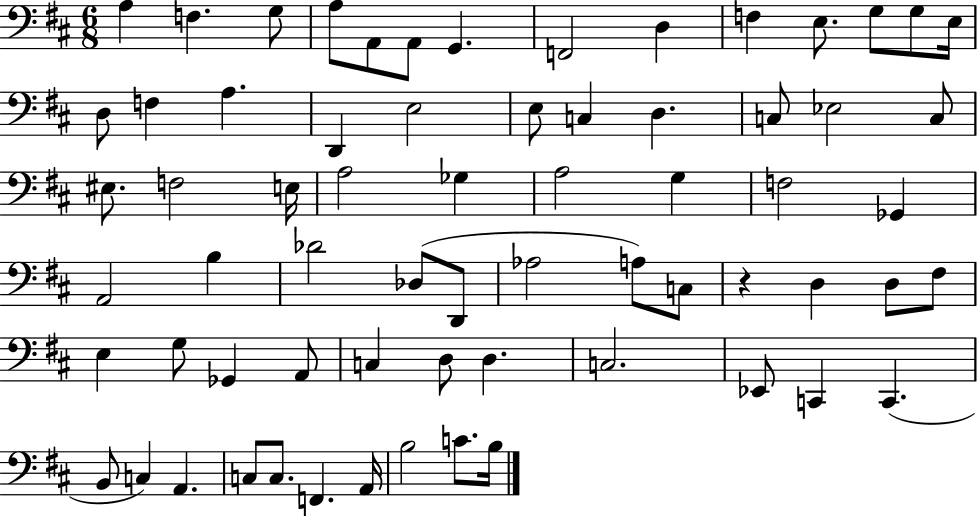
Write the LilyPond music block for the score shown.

{
  \clef bass
  \numericTimeSignature
  \time 6/8
  \key d \major
  a4 f4. g8 | a8 a,8 a,8 g,4. | f,2 d4 | f4 e8. g8 g8 e16 | \break d8 f4 a4. | d,4 e2 | e8 c4 d4. | c8 ees2 c8 | \break eis8. f2 e16 | a2 ges4 | a2 g4 | f2 ges,4 | \break a,2 b4 | des'2 des8( d,8 | aes2 a8) c8 | r4 d4 d8 fis8 | \break e4 g8 ges,4 a,8 | c4 d8 d4. | c2. | ees,8 c,4 c,4.( | \break b,8 c4) a,4. | c8 c8. f,4. a,16 | b2 c'8. b16 | \bar "|."
}